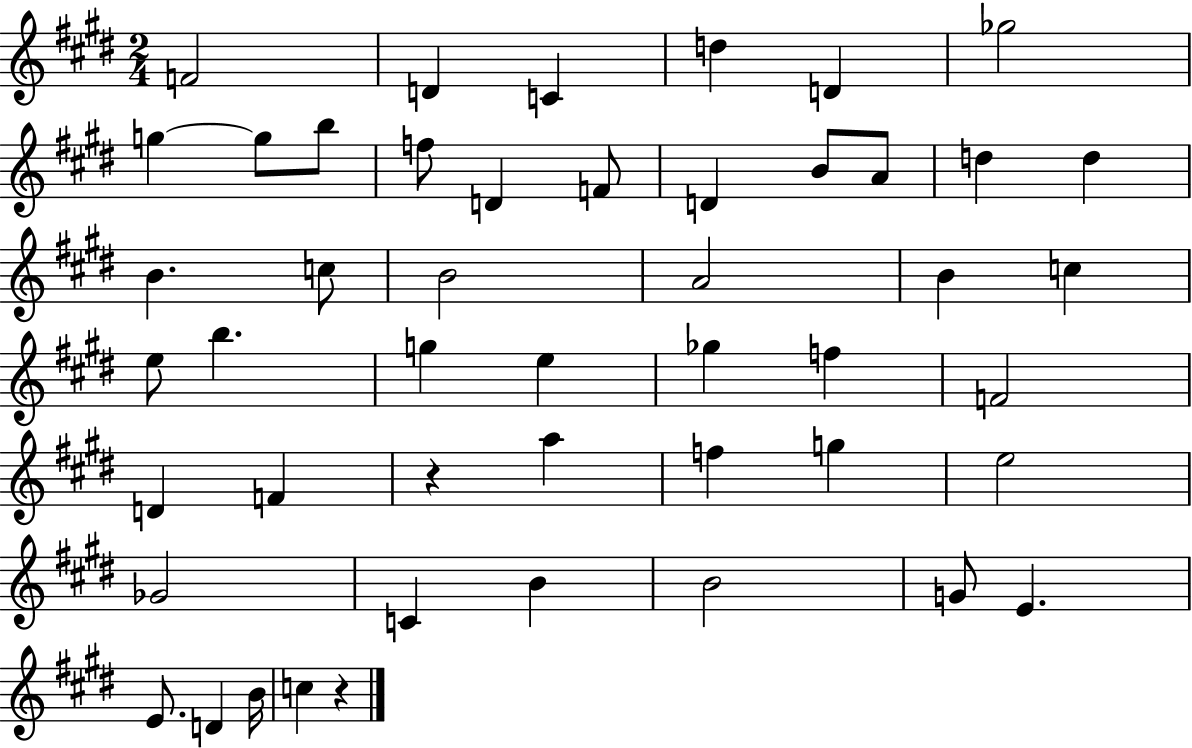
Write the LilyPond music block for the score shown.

{
  \clef treble
  \numericTimeSignature
  \time 2/4
  \key e \major
  f'2 | d'4 c'4 | d''4 d'4 | ges''2 | \break g''4~ g''8 b''8 | f''8 d'4 f'8 | d'4 b'8 a'8 | d''4 d''4 | \break b'4. c''8 | b'2 | a'2 | b'4 c''4 | \break e''8 b''4. | g''4 e''4 | ges''4 f''4 | f'2 | \break d'4 f'4 | r4 a''4 | f''4 g''4 | e''2 | \break ges'2 | c'4 b'4 | b'2 | g'8 e'4. | \break e'8. d'4 b'16 | c''4 r4 | \bar "|."
}